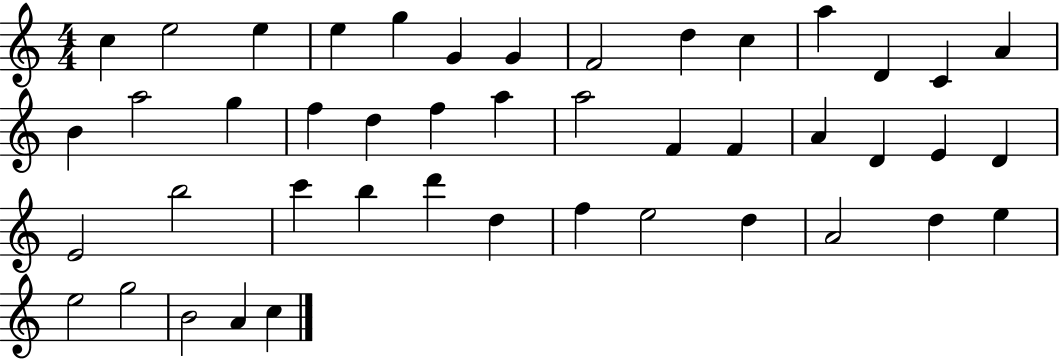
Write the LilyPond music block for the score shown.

{
  \clef treble
  \numericTimeSignature
  \time 4/4
  \key c \major
  c''4 e''2 e''4 | e''4 g''4 g'4 g'4 | f'2 d''4 c''4 | a''4 d'4 c'4 a'4 | \break b'4 a''2 g''4 | f''4 d''4 f''4 a''4 | a''2 f'4 f'4 | a'4 d'4 e'4 d'4 | \break e'2 b''2 | c'''4 b''4 d'''4 d''4 | f''4 e''2 d''4 | a'2 d''4 e''4 | \break e''2 g''2 | b'2 a'4 c''4 | \bar "|."
}